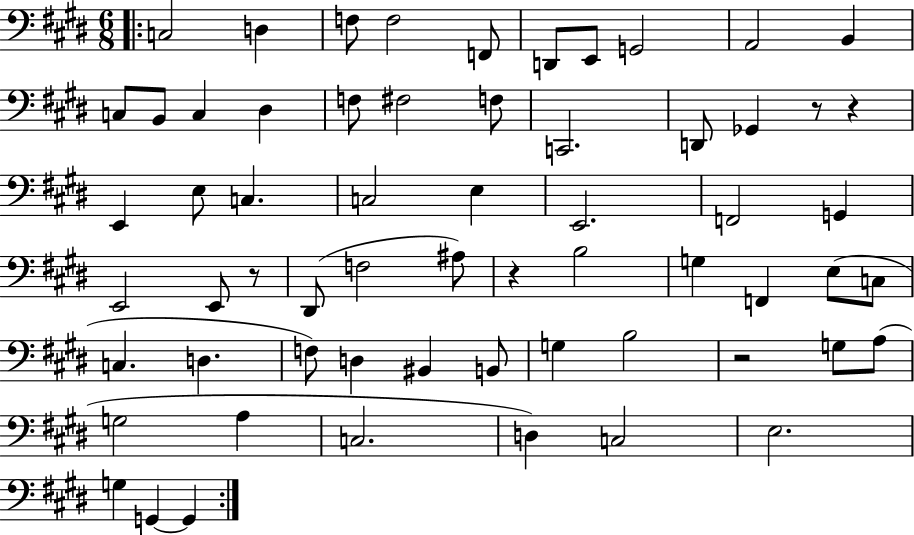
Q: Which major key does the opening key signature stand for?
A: E major